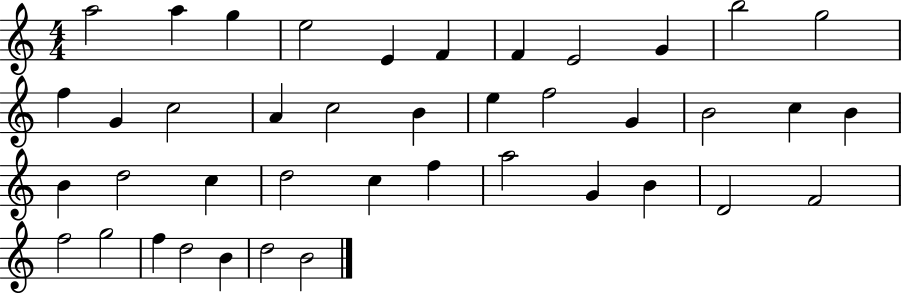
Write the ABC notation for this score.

X:1
T:
M:4/4
L:1/8
K:C
a4 a2 g2 | e4 E2 F2 | F2 E4 G2 | b4 g4 |
f2 G2 c4 | A2 c4 B2 | e2 f4 G2 | B4 c2 B2 |
B2 d4 c2 | d4 c2 f2 | a4 G2 B2 | D4 F4 |
f4 g4 | f2 d4 B2 | d4 B4 |]